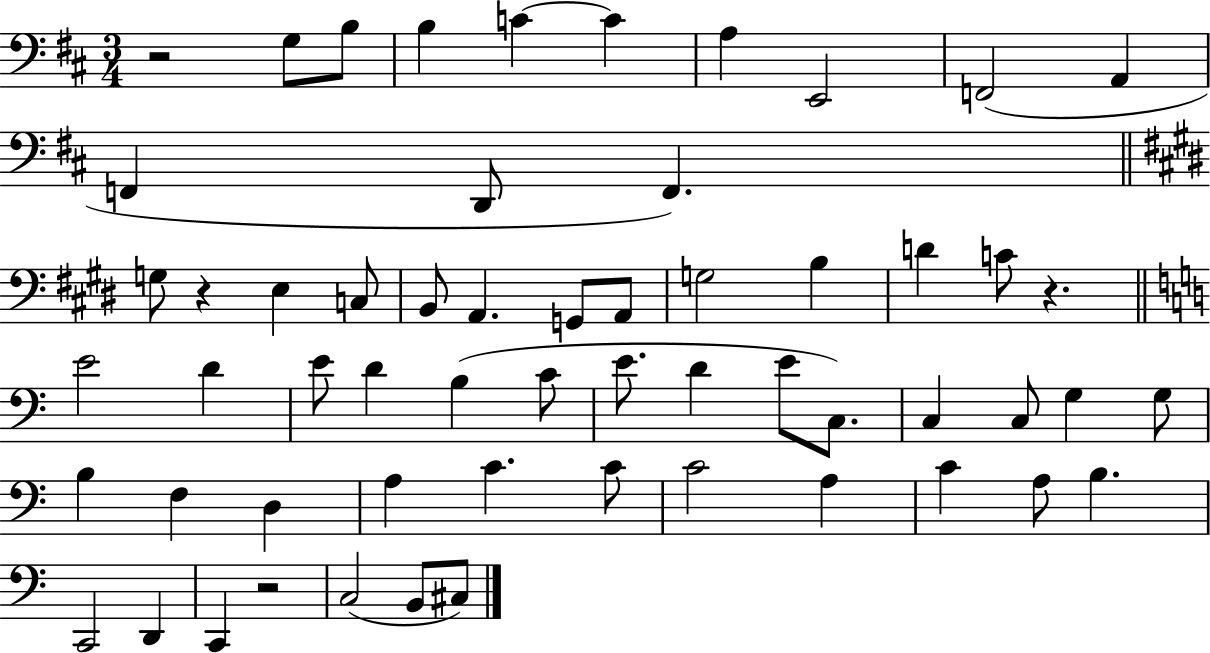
{
  \clef bass
  \numericTimeSignature
  \time 3/4
  \key d \major
  r2 g8 b8 | b4 c'4~ c'4 | a4 e,2 | f,2( a,4 | \break f,4 d,8 f,4.) | \bar "||" \break \key e \major g8 r4 e4 c8 | b,8 a,4. g,8 a,8 | g2 b4 | d'4 c'8 r4. | \break \bar "||" \break \key c \major e'2 d'4 | e'8 d'4 b4( c'8 | e'8. d'4 e'8 c8.) | c4 c8 g4 g8 | \break b4 f4 d4 | a4 c'4. c'8 | c'2 a4 | c'4 a8 b4. | \break c,2 d,4 | c,4 r2 | c2( b,8 cis8) | \bar "|."
}